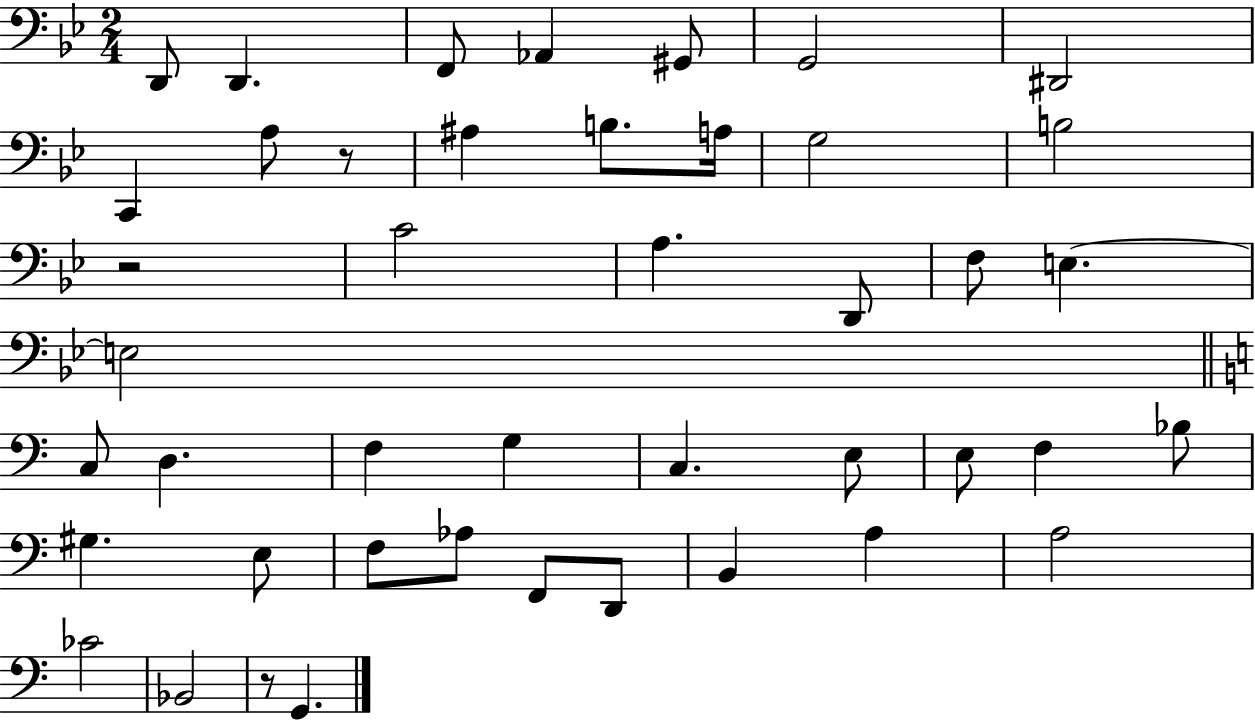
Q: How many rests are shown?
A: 3